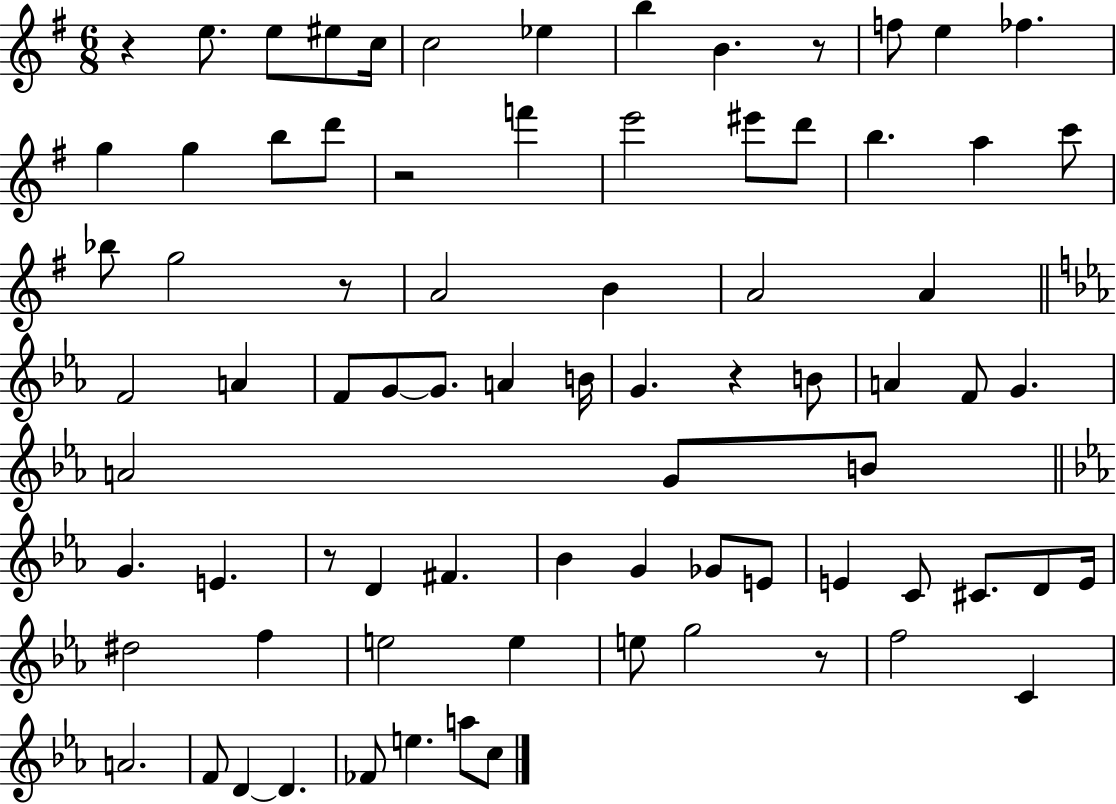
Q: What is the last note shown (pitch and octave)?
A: C5